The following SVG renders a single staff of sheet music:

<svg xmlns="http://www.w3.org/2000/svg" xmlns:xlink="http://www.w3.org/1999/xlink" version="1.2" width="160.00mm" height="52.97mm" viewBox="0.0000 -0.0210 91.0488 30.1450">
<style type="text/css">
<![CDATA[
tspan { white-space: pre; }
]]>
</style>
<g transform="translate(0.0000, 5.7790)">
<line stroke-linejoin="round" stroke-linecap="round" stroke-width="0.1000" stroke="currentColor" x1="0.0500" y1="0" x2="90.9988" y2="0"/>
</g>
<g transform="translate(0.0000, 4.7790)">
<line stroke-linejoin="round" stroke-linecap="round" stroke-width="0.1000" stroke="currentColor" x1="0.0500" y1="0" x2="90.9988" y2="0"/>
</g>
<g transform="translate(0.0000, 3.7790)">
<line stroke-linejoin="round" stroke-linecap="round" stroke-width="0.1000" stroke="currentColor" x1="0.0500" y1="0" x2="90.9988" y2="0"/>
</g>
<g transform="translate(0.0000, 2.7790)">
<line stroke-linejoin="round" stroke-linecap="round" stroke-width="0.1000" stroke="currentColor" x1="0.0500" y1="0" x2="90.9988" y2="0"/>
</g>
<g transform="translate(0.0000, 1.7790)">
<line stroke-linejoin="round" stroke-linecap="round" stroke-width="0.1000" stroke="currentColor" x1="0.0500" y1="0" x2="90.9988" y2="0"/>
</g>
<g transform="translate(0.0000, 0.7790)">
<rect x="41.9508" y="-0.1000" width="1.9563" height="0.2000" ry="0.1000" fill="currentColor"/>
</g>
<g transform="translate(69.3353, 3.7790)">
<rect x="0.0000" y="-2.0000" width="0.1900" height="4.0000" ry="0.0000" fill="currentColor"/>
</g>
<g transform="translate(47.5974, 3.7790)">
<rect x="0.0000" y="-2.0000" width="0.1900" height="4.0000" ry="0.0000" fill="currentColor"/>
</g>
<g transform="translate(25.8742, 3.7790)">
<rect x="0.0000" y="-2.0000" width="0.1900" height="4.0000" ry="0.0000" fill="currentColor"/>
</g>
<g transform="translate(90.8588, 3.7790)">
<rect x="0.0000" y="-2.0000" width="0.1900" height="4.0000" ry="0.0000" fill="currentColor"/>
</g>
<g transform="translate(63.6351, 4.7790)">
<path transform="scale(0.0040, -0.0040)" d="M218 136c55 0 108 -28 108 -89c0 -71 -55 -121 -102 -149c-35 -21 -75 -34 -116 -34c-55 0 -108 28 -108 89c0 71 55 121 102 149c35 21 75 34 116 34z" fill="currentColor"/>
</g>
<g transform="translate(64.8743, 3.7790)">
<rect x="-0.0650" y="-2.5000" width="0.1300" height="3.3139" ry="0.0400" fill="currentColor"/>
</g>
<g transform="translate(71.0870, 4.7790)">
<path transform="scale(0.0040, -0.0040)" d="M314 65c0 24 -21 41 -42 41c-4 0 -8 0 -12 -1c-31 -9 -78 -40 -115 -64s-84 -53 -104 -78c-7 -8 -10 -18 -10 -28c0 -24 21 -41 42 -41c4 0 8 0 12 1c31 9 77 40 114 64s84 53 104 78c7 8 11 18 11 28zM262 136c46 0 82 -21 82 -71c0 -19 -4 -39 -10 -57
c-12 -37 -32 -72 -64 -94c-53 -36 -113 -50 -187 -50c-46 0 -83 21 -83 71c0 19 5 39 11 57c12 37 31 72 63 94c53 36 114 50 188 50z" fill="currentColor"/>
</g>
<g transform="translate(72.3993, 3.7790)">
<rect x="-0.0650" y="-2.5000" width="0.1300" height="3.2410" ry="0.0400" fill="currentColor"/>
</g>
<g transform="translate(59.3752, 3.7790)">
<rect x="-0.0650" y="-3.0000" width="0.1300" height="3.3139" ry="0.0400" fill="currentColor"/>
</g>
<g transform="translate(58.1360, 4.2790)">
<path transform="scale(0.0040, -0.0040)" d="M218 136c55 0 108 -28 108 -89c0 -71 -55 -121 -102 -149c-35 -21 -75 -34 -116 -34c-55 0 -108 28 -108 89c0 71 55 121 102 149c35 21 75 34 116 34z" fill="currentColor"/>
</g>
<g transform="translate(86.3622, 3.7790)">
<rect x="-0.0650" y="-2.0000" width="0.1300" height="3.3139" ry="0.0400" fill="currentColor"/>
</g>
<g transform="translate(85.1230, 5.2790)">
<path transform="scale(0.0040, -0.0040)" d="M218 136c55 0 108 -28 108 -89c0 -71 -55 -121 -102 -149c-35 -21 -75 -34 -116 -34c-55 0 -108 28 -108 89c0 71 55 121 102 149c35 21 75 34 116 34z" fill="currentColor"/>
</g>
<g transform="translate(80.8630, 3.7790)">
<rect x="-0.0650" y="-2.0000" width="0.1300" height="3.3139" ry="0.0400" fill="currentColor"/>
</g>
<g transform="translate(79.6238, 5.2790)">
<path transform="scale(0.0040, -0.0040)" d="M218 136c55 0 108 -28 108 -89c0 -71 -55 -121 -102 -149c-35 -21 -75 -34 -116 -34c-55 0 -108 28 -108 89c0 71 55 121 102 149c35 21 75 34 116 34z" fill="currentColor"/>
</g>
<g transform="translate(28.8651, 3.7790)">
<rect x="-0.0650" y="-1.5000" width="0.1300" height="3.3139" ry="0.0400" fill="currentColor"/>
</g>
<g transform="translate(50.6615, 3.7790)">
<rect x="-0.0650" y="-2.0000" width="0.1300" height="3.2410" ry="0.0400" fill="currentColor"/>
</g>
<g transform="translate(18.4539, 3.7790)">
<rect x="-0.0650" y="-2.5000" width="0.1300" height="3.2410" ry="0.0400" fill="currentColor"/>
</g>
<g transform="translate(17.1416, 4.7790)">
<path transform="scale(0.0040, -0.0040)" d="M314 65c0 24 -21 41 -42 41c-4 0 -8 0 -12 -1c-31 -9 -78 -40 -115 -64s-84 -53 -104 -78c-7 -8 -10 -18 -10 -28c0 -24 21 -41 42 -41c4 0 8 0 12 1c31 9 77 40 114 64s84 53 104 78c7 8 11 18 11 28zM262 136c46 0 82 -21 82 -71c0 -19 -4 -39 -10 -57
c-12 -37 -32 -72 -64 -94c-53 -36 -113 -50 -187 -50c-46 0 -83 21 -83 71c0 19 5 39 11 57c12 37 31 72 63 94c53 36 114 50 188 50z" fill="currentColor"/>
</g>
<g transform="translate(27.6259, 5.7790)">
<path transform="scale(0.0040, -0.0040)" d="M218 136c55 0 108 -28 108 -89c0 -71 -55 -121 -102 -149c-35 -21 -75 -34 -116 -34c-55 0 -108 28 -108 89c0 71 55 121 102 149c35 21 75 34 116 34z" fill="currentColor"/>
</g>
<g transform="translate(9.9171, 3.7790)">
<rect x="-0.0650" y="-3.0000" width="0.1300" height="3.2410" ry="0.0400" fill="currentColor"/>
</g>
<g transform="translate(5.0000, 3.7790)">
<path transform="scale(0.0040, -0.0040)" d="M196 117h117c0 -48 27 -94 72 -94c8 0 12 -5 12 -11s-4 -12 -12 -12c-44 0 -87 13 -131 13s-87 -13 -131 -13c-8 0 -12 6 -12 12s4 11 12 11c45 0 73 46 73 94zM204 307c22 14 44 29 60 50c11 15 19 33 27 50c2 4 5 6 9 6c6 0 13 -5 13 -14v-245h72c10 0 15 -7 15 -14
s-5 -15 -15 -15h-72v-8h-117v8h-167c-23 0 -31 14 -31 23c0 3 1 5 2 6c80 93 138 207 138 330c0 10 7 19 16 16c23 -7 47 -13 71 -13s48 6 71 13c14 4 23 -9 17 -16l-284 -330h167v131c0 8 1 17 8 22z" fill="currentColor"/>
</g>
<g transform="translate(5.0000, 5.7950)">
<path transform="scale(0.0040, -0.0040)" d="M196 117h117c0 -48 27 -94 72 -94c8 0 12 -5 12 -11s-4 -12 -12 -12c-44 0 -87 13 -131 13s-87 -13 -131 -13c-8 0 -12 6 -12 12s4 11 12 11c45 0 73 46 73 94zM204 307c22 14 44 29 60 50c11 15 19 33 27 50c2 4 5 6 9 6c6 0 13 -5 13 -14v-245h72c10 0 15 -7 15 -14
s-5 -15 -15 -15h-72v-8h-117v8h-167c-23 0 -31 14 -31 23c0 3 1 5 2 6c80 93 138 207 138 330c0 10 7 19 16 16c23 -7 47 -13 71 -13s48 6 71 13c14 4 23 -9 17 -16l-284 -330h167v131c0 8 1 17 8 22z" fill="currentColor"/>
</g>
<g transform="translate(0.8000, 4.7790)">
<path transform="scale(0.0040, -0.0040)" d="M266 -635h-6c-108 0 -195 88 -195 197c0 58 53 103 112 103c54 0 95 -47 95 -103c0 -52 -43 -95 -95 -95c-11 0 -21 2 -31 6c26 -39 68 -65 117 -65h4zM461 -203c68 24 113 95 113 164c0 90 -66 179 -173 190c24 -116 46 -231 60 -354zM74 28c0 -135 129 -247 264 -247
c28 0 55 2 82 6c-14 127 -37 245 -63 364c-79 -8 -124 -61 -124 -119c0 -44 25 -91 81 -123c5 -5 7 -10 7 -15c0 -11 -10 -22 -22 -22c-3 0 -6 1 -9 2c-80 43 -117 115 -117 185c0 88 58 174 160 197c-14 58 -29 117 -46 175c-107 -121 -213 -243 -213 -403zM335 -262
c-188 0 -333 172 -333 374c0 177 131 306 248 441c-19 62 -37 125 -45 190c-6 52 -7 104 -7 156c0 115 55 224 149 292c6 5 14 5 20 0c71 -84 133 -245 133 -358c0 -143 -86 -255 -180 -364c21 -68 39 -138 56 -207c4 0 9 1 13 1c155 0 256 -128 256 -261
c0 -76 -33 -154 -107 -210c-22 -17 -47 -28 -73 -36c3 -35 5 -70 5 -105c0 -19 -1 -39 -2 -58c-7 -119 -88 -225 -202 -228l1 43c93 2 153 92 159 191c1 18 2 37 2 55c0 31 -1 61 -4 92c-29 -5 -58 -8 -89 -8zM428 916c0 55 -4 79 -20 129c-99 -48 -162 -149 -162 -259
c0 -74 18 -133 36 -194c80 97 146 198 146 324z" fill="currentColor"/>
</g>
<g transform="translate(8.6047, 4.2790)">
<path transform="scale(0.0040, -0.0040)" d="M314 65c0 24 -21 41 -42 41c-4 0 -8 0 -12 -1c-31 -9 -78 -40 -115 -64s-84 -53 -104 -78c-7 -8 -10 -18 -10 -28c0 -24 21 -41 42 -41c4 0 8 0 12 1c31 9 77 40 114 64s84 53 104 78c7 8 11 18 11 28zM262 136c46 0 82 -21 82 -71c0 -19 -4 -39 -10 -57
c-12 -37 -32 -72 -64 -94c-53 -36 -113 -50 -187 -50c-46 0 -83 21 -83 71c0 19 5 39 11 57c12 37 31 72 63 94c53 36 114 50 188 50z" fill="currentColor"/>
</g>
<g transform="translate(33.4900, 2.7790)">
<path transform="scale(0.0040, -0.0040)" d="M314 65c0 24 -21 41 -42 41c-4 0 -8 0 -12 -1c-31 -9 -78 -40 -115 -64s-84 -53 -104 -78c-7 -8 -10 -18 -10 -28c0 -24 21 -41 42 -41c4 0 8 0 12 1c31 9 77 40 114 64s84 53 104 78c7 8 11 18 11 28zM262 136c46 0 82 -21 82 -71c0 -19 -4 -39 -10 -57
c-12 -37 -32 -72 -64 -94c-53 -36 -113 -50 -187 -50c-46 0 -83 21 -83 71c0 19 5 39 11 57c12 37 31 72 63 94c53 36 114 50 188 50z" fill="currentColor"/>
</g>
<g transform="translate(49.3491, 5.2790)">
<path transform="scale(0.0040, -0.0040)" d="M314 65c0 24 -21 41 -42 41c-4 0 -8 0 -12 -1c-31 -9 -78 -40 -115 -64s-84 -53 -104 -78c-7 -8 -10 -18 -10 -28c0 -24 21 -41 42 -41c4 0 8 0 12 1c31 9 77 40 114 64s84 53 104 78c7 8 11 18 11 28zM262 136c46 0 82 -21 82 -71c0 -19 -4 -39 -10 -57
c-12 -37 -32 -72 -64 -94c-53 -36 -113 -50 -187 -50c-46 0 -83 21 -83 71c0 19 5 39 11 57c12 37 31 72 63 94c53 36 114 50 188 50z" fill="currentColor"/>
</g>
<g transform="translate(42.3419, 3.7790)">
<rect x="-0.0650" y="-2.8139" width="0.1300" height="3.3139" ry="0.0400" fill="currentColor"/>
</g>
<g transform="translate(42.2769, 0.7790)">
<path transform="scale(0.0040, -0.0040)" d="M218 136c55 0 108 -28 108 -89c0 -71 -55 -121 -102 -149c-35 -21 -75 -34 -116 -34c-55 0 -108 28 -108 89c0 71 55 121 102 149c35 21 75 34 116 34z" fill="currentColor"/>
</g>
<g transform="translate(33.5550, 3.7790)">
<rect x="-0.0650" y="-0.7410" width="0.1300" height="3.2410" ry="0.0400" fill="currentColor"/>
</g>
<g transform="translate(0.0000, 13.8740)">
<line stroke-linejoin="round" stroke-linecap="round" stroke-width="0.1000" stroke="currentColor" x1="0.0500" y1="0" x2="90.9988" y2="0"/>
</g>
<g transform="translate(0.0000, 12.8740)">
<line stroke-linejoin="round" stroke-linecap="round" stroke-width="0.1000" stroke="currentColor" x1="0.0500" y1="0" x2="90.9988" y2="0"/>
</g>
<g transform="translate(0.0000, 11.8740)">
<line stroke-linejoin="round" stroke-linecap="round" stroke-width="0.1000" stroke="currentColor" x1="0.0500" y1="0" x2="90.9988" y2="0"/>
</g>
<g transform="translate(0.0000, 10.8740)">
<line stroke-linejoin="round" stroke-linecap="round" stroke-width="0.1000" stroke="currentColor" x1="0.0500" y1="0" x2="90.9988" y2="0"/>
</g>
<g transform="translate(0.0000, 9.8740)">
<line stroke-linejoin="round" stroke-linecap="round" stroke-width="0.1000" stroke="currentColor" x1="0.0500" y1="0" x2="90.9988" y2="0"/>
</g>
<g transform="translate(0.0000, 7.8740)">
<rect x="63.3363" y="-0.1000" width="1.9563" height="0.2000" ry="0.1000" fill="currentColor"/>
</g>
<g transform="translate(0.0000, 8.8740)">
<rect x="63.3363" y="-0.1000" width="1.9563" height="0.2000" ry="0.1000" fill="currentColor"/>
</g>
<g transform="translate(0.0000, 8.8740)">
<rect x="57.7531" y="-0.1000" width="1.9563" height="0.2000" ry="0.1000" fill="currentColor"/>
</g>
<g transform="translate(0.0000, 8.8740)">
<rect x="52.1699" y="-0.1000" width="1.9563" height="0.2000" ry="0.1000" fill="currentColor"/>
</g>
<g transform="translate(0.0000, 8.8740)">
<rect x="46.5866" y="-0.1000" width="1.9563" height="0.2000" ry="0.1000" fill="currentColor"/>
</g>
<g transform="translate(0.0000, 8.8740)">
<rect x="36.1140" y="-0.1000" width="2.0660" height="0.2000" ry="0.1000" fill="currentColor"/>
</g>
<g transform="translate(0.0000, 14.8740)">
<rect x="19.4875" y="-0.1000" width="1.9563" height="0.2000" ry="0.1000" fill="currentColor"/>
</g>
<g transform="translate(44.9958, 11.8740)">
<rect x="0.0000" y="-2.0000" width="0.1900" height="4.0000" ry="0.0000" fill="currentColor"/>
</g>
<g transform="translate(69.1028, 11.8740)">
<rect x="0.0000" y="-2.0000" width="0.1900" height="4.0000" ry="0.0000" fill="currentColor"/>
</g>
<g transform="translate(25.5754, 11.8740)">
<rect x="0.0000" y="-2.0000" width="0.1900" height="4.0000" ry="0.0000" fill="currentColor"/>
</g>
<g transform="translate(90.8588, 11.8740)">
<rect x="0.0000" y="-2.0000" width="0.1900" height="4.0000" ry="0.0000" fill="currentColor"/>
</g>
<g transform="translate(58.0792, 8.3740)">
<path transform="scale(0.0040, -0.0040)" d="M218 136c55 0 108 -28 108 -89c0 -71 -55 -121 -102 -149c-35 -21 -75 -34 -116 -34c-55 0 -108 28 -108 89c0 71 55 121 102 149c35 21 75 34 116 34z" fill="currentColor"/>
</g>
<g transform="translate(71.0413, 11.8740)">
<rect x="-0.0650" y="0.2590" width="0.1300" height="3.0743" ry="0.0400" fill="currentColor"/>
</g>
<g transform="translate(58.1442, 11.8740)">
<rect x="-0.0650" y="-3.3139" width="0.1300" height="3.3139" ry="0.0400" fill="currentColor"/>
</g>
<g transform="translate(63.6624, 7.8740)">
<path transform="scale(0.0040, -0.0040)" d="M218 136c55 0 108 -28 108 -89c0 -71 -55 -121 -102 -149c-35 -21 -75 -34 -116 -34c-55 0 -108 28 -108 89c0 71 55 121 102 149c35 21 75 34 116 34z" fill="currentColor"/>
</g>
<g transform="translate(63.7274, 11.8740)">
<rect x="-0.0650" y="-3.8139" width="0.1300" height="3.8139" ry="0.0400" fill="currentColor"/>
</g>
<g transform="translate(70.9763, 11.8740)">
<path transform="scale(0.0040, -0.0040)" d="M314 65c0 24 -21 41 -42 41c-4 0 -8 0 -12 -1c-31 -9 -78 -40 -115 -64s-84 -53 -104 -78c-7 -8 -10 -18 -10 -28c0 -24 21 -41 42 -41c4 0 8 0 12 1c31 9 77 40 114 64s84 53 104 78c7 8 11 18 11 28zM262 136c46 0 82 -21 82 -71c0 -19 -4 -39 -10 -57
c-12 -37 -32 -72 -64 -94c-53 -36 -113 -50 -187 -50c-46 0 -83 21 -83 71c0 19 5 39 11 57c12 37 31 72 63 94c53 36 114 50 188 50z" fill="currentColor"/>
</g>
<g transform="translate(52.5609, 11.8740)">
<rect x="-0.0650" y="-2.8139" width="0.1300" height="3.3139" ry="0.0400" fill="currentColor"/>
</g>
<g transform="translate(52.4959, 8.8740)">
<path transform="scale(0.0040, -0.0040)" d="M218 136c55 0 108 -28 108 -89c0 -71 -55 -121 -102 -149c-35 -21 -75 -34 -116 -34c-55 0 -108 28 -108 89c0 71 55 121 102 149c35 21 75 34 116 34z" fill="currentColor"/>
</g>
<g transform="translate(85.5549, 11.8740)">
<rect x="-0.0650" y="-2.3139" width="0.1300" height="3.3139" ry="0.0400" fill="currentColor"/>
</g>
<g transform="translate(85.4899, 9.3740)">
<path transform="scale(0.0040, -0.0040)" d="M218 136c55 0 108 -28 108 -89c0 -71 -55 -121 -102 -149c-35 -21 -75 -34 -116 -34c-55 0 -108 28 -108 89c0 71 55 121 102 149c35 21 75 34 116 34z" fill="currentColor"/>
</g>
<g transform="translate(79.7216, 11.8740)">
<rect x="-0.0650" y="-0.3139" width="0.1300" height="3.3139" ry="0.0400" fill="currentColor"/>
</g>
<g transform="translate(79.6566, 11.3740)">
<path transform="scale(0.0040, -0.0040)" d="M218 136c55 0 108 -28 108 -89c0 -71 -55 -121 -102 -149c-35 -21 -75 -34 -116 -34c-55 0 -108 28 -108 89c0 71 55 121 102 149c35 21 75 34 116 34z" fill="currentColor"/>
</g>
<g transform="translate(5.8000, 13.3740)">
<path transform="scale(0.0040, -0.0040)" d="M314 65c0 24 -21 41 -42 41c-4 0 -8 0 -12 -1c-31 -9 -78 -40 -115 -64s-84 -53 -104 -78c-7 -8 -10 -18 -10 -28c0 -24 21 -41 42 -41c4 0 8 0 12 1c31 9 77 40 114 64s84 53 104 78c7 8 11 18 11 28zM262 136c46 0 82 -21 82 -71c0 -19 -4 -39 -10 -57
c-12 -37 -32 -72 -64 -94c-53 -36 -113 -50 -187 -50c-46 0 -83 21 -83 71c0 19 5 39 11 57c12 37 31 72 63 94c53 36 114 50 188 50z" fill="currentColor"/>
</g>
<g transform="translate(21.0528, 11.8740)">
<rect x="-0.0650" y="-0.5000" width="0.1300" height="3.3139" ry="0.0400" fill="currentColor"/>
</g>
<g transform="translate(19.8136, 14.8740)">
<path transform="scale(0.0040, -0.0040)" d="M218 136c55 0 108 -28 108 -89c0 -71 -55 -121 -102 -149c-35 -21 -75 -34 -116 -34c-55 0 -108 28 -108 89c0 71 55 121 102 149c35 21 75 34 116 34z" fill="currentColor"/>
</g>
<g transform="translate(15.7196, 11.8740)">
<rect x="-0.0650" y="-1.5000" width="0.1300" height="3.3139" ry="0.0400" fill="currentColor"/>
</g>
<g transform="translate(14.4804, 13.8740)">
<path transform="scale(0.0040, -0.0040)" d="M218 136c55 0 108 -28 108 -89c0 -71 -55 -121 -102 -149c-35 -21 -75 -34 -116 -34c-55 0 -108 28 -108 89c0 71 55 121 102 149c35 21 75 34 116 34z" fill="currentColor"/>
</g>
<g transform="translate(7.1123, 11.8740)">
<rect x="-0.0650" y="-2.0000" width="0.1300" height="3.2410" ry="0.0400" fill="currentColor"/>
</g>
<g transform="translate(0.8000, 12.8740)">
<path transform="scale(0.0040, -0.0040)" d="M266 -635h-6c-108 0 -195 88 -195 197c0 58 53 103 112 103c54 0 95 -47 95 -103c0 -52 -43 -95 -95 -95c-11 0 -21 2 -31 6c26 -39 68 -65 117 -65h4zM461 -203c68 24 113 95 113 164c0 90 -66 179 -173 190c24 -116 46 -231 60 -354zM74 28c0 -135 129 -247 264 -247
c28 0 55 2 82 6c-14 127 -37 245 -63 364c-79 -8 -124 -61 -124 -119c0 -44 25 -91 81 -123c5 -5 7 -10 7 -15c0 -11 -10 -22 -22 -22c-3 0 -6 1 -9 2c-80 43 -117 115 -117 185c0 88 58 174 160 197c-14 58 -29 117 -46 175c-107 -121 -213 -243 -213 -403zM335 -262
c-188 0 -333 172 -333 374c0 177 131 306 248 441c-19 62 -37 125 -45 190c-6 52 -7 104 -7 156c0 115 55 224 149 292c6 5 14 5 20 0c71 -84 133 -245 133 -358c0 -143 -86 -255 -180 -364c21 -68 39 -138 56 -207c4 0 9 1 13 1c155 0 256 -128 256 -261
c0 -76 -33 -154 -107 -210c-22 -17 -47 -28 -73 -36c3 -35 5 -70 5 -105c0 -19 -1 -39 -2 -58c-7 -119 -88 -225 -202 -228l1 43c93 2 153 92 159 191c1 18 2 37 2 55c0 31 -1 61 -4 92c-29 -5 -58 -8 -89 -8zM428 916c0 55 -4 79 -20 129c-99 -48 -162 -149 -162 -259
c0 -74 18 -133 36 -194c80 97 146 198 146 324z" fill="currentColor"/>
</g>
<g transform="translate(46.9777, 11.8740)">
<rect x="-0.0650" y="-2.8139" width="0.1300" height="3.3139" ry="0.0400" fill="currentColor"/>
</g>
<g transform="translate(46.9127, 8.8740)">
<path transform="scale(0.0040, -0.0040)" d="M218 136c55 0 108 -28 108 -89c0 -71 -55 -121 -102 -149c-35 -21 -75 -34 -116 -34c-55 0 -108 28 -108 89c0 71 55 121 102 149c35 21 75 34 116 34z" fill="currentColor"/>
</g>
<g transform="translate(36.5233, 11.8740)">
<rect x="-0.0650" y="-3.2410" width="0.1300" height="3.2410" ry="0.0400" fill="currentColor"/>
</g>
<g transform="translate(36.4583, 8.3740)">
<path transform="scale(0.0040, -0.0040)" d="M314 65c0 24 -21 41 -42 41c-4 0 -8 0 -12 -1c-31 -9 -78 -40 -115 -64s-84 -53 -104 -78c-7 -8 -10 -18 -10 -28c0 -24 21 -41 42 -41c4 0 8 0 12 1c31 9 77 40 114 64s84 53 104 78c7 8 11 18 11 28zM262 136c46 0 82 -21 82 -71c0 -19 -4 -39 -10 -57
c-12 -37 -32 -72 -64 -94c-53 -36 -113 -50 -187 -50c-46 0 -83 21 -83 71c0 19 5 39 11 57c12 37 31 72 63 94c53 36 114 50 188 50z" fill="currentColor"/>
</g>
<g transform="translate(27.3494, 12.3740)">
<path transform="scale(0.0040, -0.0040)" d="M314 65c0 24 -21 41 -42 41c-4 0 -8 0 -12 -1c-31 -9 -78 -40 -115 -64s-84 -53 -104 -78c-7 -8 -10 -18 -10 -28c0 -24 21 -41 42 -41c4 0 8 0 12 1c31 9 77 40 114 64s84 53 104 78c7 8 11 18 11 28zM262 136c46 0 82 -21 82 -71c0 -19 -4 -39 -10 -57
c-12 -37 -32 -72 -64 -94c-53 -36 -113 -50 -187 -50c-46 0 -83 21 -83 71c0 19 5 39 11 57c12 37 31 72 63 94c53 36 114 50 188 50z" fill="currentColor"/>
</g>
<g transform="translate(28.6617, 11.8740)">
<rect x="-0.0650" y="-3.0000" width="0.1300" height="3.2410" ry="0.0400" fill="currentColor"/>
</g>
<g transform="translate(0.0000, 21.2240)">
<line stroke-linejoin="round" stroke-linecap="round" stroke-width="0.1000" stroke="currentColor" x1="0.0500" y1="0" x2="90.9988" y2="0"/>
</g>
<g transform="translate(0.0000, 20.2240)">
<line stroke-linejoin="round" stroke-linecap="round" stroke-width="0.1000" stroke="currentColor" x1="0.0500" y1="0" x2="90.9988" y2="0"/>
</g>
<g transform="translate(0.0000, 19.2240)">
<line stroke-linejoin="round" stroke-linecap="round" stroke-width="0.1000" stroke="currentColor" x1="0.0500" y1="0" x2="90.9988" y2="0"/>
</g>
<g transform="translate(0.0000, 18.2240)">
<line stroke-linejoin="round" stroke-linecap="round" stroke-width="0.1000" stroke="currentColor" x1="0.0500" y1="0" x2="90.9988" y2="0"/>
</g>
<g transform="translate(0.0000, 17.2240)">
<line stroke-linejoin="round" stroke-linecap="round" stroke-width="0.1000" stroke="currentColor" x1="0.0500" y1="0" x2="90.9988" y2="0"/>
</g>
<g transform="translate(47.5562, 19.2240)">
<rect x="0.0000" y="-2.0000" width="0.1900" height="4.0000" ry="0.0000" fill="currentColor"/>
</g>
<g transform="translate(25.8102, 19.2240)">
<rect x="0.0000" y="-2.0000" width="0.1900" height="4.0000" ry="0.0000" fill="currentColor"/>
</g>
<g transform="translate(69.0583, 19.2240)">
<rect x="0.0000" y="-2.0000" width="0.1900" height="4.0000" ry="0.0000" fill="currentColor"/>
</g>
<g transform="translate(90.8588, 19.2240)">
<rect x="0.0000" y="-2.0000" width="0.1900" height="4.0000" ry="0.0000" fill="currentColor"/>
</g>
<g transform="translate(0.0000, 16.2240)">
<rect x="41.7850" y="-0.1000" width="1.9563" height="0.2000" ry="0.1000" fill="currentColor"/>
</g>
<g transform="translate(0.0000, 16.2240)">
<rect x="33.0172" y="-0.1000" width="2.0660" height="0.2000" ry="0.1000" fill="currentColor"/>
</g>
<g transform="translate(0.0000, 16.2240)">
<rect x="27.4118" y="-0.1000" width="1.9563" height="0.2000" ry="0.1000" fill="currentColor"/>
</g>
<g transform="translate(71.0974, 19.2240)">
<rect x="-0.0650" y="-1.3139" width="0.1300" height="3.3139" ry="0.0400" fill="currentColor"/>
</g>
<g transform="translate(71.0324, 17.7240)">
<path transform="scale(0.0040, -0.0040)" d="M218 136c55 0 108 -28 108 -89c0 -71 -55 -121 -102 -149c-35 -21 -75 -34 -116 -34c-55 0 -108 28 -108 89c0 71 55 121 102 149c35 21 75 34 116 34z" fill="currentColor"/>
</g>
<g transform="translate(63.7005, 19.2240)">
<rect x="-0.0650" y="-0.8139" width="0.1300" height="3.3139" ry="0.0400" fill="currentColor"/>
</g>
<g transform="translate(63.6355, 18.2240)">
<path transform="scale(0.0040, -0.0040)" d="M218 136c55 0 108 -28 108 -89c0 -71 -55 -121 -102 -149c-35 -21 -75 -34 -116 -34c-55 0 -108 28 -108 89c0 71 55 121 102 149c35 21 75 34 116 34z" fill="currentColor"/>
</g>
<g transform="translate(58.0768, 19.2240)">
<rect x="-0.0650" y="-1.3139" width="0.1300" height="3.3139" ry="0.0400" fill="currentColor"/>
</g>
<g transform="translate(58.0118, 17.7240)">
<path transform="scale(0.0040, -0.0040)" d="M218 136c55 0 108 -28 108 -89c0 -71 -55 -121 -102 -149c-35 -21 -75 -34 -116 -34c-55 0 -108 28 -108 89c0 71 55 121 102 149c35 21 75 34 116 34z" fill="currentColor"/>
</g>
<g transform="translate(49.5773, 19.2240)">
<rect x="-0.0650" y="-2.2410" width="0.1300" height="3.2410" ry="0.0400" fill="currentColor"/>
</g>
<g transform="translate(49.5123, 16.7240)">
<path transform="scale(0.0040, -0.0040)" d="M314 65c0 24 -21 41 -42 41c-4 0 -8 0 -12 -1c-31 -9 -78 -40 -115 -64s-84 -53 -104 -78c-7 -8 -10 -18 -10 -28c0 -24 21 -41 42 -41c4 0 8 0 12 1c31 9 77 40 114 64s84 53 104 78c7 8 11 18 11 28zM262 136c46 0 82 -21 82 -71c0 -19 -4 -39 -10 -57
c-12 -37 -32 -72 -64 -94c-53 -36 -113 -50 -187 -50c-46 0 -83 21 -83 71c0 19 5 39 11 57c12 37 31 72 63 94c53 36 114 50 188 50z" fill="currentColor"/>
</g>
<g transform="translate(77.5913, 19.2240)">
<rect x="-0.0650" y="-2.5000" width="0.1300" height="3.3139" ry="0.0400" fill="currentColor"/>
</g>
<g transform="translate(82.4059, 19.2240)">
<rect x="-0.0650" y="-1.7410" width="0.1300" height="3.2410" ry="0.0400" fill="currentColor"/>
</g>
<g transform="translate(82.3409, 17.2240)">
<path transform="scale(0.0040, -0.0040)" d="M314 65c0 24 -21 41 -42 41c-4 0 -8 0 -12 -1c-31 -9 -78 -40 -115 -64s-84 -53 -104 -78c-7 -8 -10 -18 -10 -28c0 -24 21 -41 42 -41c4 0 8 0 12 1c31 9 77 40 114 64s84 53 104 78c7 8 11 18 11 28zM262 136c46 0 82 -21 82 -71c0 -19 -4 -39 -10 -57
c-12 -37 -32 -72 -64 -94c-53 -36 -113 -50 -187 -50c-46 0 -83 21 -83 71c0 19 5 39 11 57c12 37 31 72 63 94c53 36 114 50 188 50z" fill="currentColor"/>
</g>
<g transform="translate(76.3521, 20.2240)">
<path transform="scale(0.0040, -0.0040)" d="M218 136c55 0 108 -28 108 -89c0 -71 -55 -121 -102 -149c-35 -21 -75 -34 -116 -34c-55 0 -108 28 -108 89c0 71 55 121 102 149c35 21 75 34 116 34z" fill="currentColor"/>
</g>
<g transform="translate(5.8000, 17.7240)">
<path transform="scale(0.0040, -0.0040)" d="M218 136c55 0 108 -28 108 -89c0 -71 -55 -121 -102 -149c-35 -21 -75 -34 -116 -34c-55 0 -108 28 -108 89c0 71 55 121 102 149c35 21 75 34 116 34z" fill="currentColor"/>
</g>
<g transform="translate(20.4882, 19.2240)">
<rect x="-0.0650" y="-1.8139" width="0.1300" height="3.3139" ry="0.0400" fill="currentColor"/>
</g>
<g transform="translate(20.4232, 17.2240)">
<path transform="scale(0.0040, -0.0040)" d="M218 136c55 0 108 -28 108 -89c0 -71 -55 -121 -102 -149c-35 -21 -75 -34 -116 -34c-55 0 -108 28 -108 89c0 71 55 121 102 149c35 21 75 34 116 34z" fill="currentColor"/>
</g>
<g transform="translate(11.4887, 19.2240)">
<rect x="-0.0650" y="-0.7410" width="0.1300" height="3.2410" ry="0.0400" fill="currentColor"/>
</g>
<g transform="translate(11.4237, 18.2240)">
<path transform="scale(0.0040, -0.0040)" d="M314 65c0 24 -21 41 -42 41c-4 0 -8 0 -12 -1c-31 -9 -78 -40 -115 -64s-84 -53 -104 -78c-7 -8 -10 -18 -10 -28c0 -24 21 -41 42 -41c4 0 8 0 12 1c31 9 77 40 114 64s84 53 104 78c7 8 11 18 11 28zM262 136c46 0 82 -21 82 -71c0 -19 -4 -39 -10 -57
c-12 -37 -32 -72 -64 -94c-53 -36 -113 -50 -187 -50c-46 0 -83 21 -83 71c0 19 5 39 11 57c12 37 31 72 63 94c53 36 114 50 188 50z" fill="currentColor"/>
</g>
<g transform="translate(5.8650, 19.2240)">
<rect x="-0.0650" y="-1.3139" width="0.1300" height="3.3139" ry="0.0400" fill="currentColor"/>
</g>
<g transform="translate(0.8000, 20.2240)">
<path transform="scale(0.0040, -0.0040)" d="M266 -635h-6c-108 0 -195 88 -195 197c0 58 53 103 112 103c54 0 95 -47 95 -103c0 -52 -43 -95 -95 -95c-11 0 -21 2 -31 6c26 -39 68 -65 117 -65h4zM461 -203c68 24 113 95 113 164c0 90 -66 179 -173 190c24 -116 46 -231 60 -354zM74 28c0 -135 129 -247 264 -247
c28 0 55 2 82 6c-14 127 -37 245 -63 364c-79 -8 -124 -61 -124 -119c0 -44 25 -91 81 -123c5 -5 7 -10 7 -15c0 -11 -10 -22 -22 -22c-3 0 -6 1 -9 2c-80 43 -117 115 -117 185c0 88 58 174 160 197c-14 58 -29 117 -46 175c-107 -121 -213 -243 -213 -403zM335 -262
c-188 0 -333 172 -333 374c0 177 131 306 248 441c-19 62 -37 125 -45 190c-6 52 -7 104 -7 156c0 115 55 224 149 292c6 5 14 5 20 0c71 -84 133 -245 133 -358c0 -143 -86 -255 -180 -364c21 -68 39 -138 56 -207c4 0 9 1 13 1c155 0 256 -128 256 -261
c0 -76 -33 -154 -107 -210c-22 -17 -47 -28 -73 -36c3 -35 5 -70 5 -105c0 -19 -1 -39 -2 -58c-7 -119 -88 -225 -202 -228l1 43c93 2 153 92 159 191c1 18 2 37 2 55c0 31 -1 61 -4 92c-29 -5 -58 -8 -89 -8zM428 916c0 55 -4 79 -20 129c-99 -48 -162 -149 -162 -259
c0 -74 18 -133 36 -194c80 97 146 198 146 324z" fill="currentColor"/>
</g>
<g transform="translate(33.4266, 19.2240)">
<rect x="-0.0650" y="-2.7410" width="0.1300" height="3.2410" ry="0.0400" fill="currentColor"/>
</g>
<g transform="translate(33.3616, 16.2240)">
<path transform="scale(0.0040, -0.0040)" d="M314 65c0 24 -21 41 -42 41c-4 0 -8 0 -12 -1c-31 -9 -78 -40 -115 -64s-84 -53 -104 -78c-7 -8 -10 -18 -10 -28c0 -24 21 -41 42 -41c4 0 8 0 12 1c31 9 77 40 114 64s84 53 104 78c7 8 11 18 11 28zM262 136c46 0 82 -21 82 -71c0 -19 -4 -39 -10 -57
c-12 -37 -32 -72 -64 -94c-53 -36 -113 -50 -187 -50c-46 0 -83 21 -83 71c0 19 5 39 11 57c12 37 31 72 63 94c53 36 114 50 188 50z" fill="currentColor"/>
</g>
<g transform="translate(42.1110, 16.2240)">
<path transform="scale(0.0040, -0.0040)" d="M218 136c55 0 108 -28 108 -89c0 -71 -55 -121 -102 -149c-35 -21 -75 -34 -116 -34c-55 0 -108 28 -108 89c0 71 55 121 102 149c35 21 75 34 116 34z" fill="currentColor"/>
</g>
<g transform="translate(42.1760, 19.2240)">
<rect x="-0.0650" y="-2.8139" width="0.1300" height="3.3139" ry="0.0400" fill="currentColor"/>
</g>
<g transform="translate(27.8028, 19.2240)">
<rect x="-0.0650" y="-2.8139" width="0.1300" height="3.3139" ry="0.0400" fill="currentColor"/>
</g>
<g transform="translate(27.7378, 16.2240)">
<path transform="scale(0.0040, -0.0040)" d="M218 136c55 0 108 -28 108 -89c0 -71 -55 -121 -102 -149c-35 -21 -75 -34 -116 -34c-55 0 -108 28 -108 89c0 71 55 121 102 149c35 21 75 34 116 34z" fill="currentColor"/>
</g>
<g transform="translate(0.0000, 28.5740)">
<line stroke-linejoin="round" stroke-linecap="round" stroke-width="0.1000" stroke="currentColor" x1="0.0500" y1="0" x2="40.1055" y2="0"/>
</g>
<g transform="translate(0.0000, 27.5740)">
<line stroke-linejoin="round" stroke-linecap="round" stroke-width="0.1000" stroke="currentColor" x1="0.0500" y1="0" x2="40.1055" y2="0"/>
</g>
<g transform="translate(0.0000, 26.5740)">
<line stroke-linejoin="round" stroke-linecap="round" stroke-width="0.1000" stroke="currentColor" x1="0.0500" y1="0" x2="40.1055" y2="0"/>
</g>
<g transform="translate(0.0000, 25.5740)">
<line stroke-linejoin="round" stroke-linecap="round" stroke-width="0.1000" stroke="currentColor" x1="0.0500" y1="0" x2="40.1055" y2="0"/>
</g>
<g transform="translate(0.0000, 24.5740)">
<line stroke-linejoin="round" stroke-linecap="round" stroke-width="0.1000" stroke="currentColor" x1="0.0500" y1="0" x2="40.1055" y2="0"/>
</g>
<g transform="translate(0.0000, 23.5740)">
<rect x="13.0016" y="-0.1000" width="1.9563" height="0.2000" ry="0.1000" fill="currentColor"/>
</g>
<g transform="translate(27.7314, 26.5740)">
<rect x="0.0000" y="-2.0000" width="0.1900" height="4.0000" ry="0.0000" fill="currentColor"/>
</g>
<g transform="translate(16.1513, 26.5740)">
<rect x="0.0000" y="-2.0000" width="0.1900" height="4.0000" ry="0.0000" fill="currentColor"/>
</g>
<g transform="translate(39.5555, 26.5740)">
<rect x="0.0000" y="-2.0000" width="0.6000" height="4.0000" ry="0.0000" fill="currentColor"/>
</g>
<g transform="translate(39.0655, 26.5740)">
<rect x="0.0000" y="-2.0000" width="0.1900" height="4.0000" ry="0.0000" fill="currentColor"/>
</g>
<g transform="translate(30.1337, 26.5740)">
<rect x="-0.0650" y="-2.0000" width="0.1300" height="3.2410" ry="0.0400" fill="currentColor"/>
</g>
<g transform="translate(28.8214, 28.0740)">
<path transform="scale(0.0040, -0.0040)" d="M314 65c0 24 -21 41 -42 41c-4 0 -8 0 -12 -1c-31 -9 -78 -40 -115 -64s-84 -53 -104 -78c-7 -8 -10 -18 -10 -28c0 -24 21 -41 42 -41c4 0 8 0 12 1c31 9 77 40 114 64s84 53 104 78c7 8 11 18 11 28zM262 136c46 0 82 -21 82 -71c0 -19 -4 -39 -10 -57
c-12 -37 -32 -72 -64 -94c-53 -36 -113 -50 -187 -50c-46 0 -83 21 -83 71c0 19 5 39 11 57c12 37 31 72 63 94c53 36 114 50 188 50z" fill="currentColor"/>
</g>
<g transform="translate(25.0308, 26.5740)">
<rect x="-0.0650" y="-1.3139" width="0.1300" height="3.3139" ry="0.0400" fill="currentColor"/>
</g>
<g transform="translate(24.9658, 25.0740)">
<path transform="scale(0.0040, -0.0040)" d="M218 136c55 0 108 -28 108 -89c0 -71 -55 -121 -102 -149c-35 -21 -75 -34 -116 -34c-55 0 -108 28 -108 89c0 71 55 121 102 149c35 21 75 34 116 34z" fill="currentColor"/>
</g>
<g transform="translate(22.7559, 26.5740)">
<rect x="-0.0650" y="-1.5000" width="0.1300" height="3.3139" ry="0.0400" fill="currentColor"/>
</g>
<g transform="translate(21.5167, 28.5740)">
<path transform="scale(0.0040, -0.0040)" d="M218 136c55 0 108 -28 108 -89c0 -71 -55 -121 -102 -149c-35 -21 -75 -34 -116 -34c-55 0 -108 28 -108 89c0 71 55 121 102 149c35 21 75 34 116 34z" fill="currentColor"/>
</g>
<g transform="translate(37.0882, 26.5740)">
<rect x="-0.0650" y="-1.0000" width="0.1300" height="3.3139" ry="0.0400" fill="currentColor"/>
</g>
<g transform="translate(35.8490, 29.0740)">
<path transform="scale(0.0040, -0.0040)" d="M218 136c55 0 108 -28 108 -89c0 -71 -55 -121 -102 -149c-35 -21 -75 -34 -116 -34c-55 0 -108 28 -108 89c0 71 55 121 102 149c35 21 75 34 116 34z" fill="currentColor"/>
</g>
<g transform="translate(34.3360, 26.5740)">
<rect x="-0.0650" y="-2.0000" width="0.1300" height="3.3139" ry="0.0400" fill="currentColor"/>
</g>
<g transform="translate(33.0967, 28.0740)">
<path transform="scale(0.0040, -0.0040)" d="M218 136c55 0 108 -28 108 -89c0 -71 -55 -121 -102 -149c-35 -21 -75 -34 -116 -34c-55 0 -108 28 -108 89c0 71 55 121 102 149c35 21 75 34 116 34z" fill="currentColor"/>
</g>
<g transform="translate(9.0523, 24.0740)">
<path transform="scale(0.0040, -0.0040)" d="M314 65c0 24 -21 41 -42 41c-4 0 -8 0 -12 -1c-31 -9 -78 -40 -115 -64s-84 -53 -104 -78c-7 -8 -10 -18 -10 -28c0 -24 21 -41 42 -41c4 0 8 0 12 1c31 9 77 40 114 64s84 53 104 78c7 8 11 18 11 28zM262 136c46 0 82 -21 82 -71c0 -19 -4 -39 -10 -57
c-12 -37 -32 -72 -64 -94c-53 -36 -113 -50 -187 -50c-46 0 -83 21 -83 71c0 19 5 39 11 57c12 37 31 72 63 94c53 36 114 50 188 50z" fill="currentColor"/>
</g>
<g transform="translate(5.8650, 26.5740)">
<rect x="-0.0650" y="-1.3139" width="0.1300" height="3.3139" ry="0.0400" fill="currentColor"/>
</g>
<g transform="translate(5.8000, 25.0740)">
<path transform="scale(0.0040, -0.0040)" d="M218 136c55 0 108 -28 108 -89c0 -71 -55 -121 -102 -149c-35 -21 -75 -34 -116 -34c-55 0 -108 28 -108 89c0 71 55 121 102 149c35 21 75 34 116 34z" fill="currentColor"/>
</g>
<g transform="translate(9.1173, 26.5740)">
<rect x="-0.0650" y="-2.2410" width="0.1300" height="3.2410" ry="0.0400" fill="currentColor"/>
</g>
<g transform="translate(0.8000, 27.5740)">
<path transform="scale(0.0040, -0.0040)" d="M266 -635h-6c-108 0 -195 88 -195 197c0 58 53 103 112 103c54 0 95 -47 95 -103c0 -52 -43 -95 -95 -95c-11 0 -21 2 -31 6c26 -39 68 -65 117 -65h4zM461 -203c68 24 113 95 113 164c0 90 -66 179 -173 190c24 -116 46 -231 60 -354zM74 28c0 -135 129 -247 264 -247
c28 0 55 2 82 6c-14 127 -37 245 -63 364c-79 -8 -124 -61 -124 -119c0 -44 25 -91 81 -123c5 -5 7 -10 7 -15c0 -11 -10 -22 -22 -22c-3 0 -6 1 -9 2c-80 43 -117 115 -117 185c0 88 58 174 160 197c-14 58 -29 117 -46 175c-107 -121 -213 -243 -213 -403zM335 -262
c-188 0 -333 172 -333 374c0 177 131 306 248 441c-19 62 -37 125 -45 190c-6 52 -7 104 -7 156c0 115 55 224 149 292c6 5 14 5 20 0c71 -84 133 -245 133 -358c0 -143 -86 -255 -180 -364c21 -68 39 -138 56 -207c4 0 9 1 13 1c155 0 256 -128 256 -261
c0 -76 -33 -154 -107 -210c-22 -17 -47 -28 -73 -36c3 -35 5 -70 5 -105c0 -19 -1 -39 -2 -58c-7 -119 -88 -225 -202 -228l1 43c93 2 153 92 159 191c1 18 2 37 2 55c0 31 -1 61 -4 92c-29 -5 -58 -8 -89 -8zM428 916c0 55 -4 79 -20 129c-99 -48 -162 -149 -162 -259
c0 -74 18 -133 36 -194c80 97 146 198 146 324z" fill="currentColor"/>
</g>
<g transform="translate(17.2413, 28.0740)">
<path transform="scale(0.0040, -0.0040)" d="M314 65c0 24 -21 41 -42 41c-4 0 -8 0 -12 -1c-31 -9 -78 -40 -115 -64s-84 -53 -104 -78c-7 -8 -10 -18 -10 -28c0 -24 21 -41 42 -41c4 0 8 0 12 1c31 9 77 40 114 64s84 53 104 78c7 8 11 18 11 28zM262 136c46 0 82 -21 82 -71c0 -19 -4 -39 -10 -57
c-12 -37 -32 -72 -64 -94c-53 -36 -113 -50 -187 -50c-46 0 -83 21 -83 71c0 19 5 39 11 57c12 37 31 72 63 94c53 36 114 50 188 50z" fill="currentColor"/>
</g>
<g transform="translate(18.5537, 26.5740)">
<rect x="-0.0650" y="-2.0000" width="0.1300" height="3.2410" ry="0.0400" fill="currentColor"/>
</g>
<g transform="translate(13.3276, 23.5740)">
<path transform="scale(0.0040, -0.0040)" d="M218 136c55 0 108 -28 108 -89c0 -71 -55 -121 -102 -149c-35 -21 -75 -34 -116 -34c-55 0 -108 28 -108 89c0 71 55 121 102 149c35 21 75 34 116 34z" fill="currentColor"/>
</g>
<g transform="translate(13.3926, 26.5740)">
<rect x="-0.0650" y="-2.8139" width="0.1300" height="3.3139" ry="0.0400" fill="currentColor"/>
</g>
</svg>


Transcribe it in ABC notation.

X:1
T:
M:4/4
L:1/8
K:C
A4 G4 | E2 d4 a2 | F4 A2 G2 | G4 F2 F2 |
F4 E2 C2 | A4 b4 | a2 a2 b2 c'2 | B4 c2 g2 |
e2 d4 f2 | a2 a4 a2 | g4 e2 d2 | e2 G2 f4 |
e2 g4 a2 | F4 E2 e2 | F4 F2 D2 |]